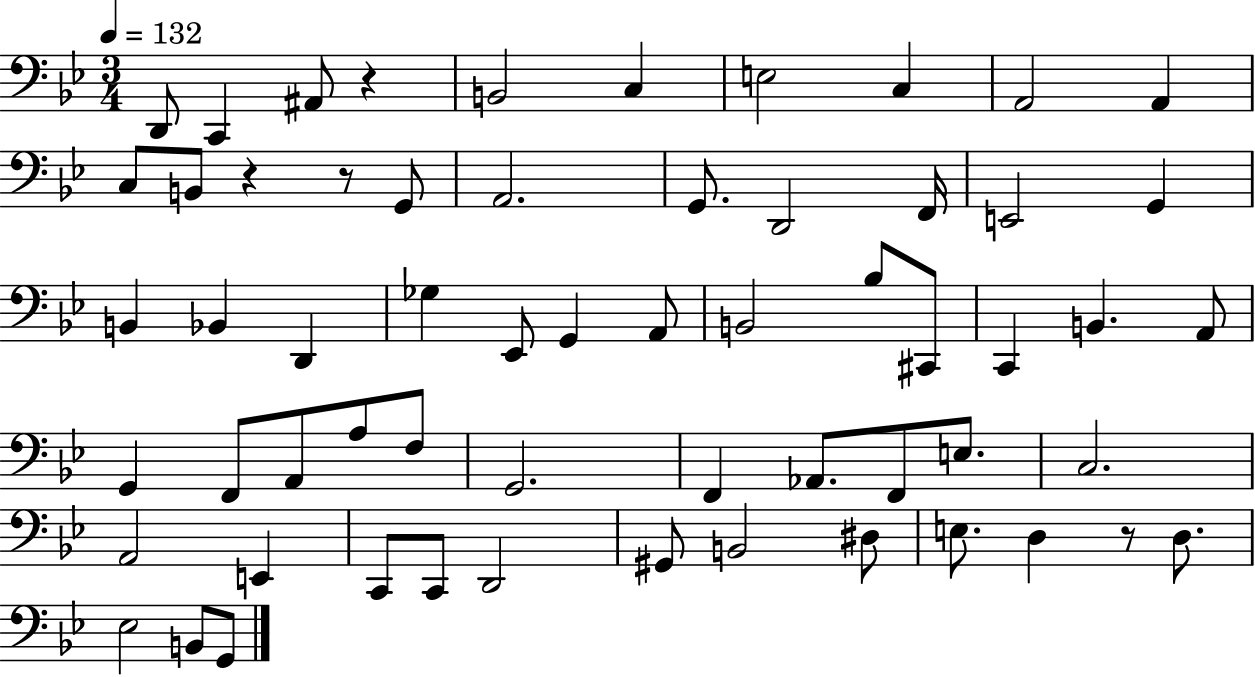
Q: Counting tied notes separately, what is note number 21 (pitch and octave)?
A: D2